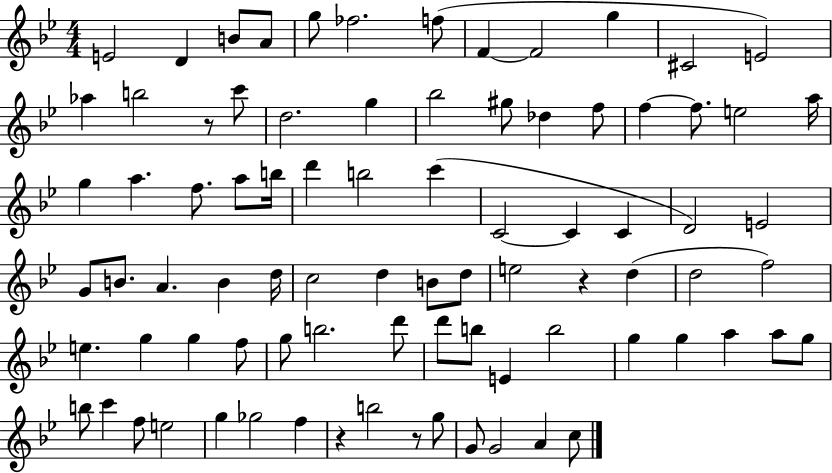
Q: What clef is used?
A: treble